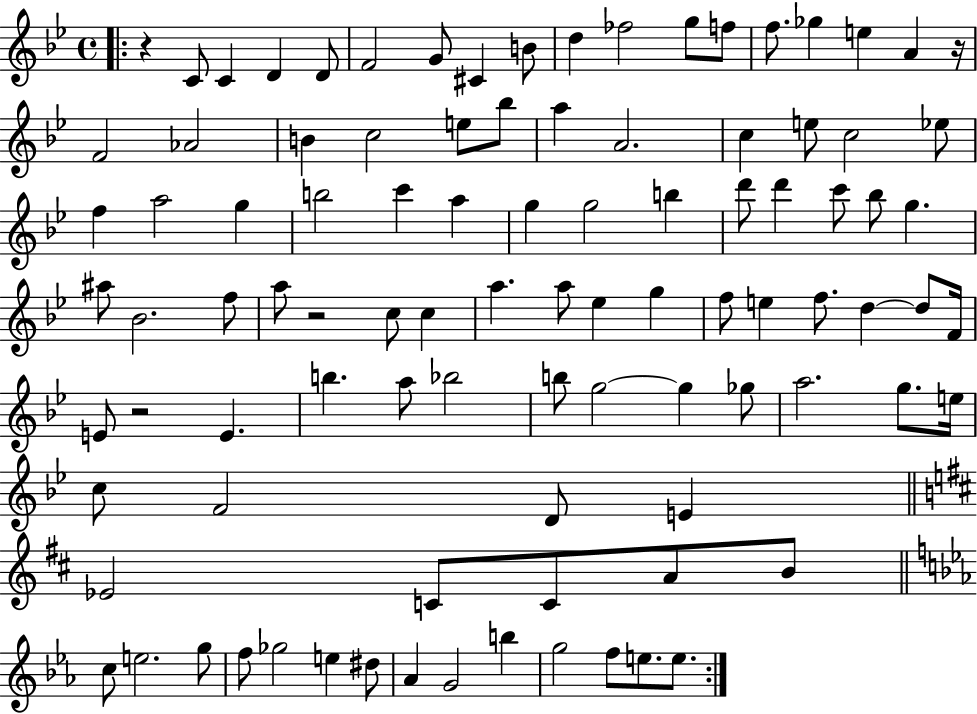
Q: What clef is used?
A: treble